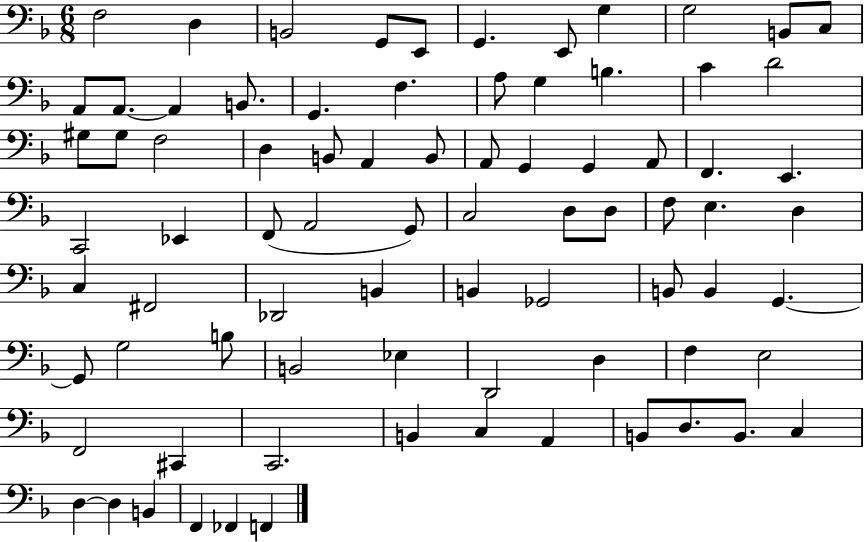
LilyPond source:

{
  \clef bass
  \numericTimeSignature
  \time 6/8
  \key f \major
  f2 d4 | b,2 g,8 e,8 | g,4. e,8 g4 | g2 b,8 c8 | \break a,8 a,8.~ a,4 b,8. | g,4. f4. | a8 g4 b4. | c'4 d'2 | \break gis8 gis8 f2 | d4 b,8 a,4 b,8 | a,8 g,4 g,4 a,8 | f,4. e,4. | \break c,2 ees,4 | f,8( a,2 g,8) | c2 d8 d8 | f8 e4. d4 | \break c4 fis,2 | des,2 b,4 | b,4 ges,2 | b,8 b,4 g,4.~ | \break g,8 g2 b8 | b,2 ees4 | d,2 d4 | f4 e2 | \break f,2 cis,4 | c,2. | b,4 c4 a,4 | b,8 d8. b,8. c4 | \break d4~ d4 b,4 | f,4 fes,4 f,4 | \bar "|."
}